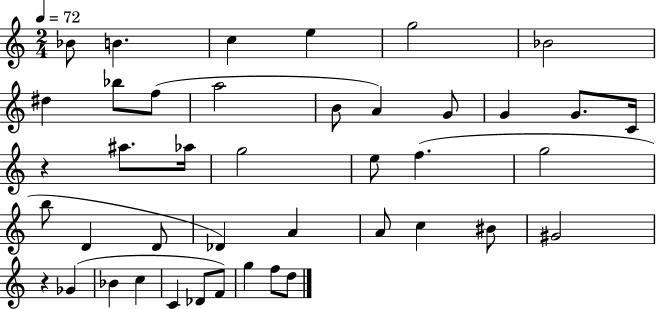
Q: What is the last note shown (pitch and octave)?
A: D5